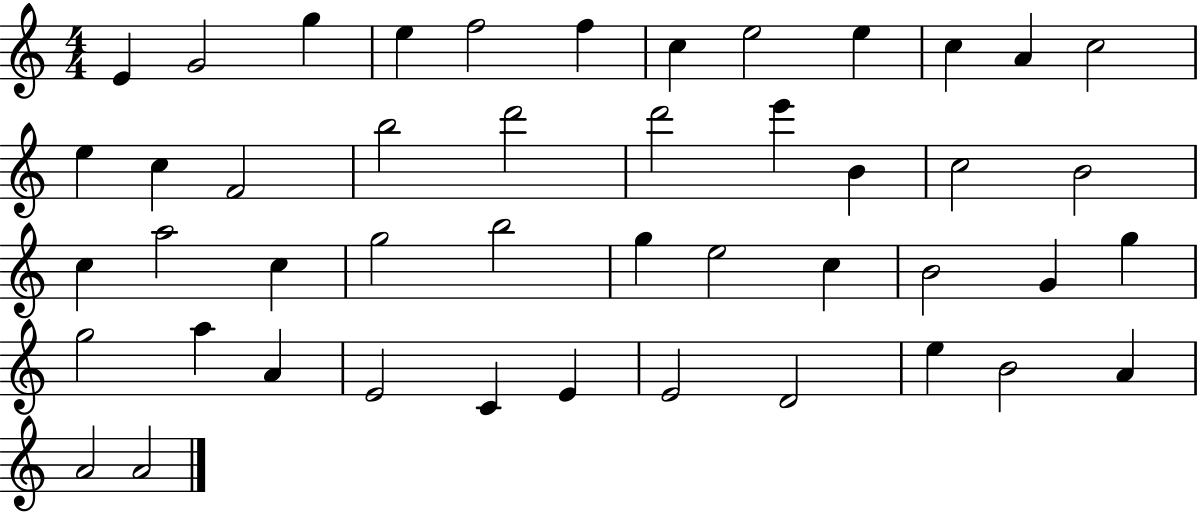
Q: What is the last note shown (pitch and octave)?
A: A4